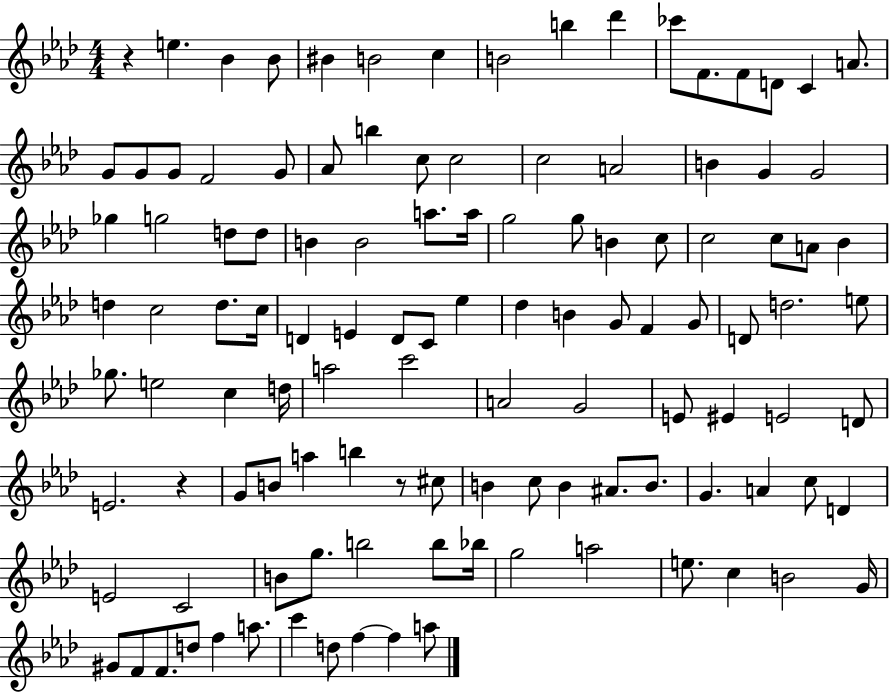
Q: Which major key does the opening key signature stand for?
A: Ab major